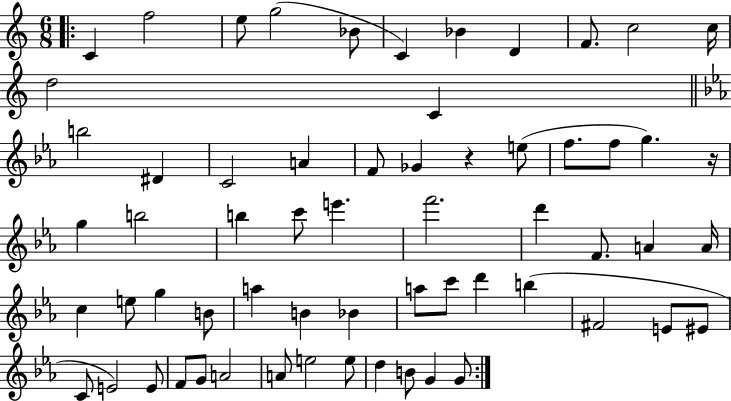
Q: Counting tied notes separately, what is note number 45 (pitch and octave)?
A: F#4